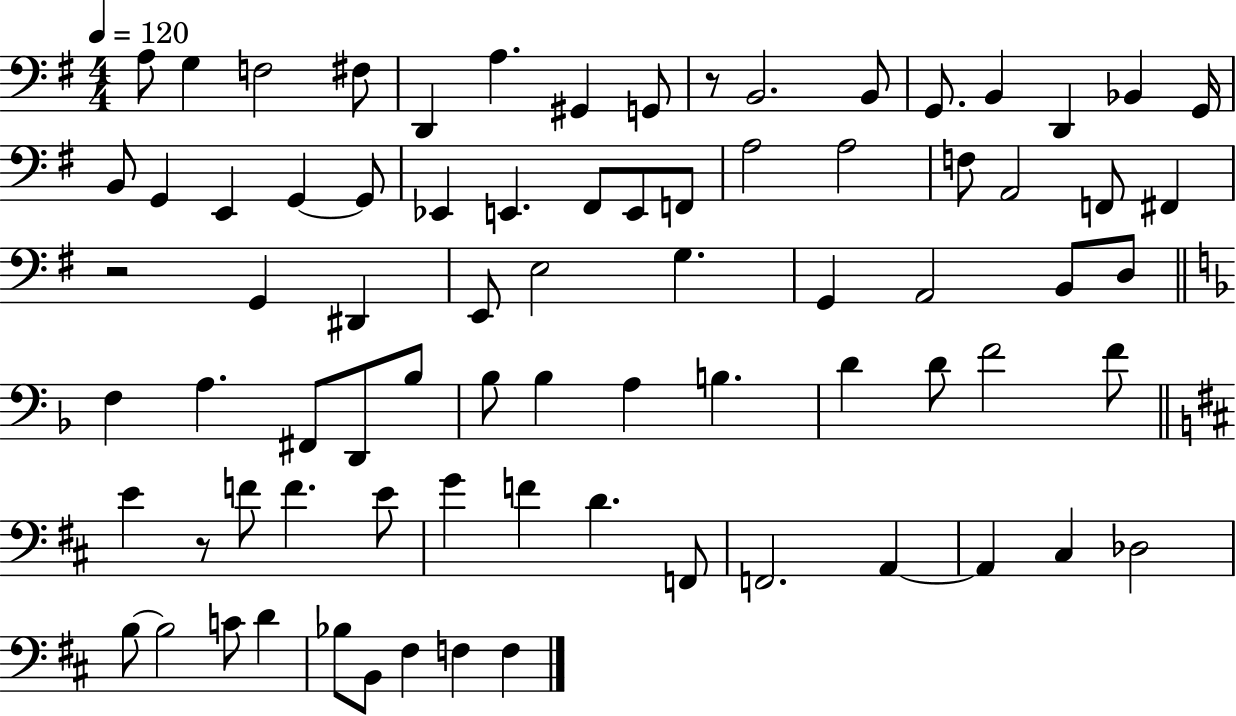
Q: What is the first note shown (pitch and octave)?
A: A3